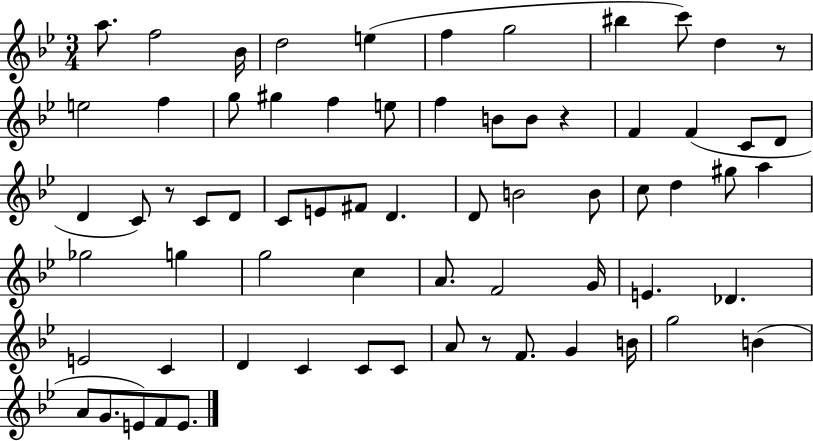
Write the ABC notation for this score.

X:1
T:
M:3/4
L:1/8
K:Bb
a3/2 f4 B/2 | d4 (=e2 | f2 g4 | ^b2 c') d2 z |
=e4 f2 | g ^g2 f2 =e | f2 =B =B z2 | F2 (F2 C D |
D2 C) z C D | C =E ^F D3 | D =B4 =B | c d2 ^g a2 |
_g4 =g2 | g4 c2 | A3/2 F4 G/2 | =E3 _D3 |
=E4 C2 | D2 C2 C C | A z F3/2 G2 =B/2 | g4 (=B2 |
A G3/2 =E) F =E3/2 |]